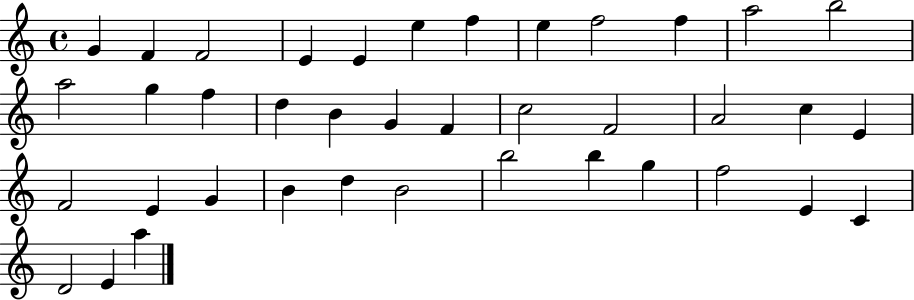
G4/q F4/q F4/h E4/q E4/q E5/q F5/q E5/q F5/h F5/q A5/h B5/h A5/h G5/q F5/q D5/q B4/q G4/q F4/q C5/h F4/h A4/h C5/q E4/q F4/h E4/q G4/q B4/q D5/q B4/h B5/h B5/q G5/q F5/h E4/q C4/q D4/h E4/q A5/q